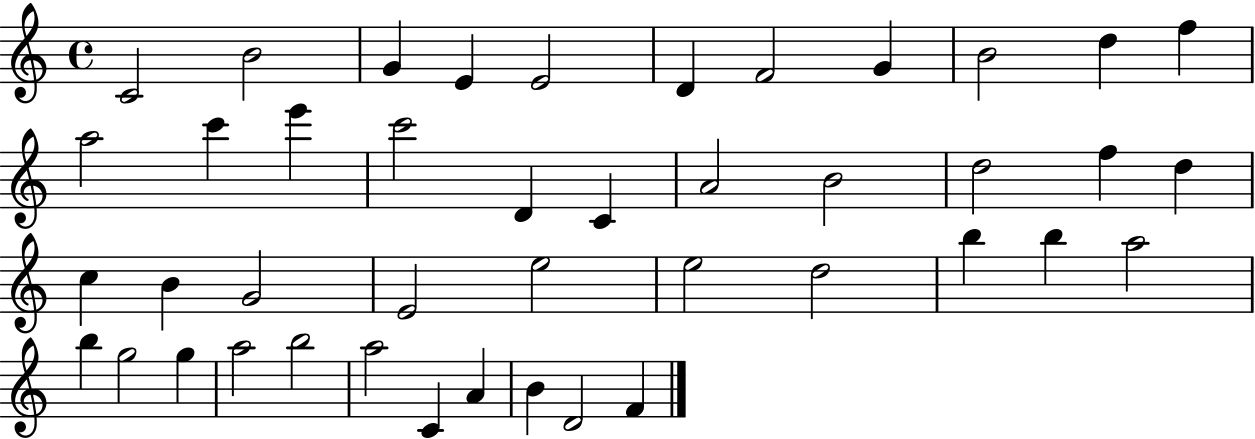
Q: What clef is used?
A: treble